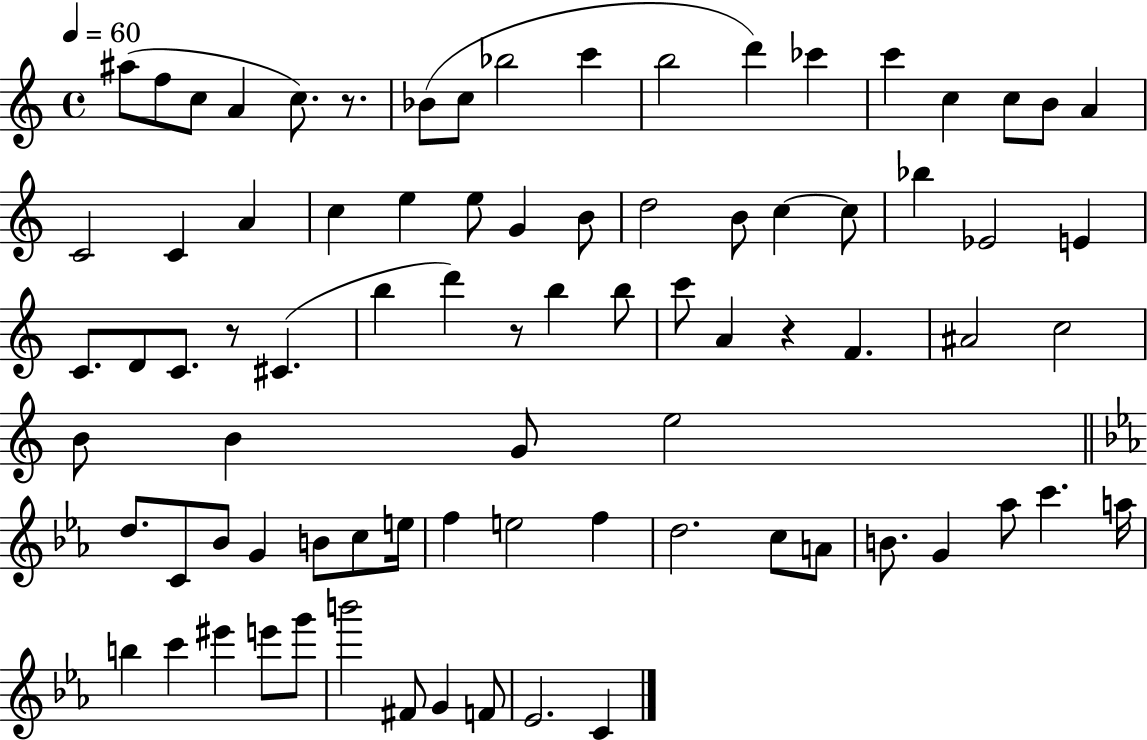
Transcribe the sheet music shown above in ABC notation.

X:1
T:
M:C
L:1/8
Q:1/4=60
K:C
(^a f c =A2 c3/2) z3/2 | (_B c _b4 c'2 | b4 d'2) _c'2 | c'2 c2 c B A2 |
C4 C2 A2 | c2 e2 e G2 B | d4 B c2- c | _b2 _E4 =E2 |
C3/2 D C3/2 z (^C3 | b2 d'2) z b2 b | c' A2 z2 F3 | ^A4 c4 |
B B2 G e4 ||
K:Cm
d3/2 C B G2 =B c =e/2 | f2 =e4 f2 | d6 c =A | =B3/2 G2 a c'3 =a/2 |
=b2 c'2 ^e'2 =e' g' | =b'4 ^F G2 =F | E6 C2 |]